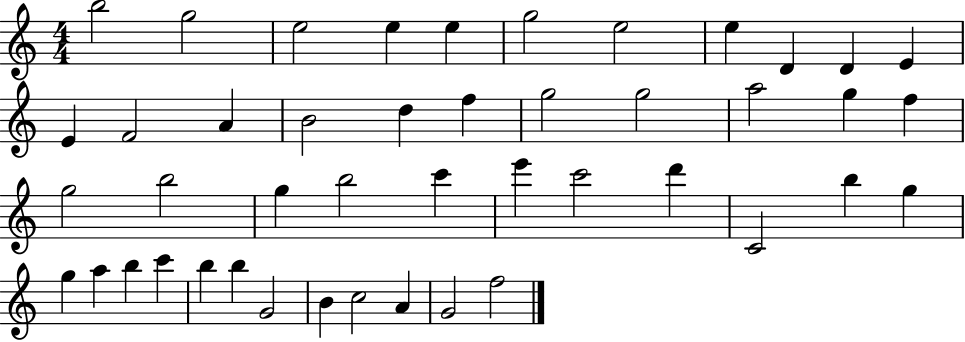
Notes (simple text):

B5/h G5/h E5/h E5/q E5/q G5/h E5/h E5/q D4/q D4/q E4/q E4/q F4/h A4/q B4/h D5/q F5/q G5/h G5/h A5/h G5/q F5/q G5/h B5/h G5/q B5/h C6/q E6/q C6/h D6/q C4/h B5/q G5/q G5/q A5/q B5/q C6/q B5/q B5/q G4/h B4/q C5/h A4/q G4/h F5/h